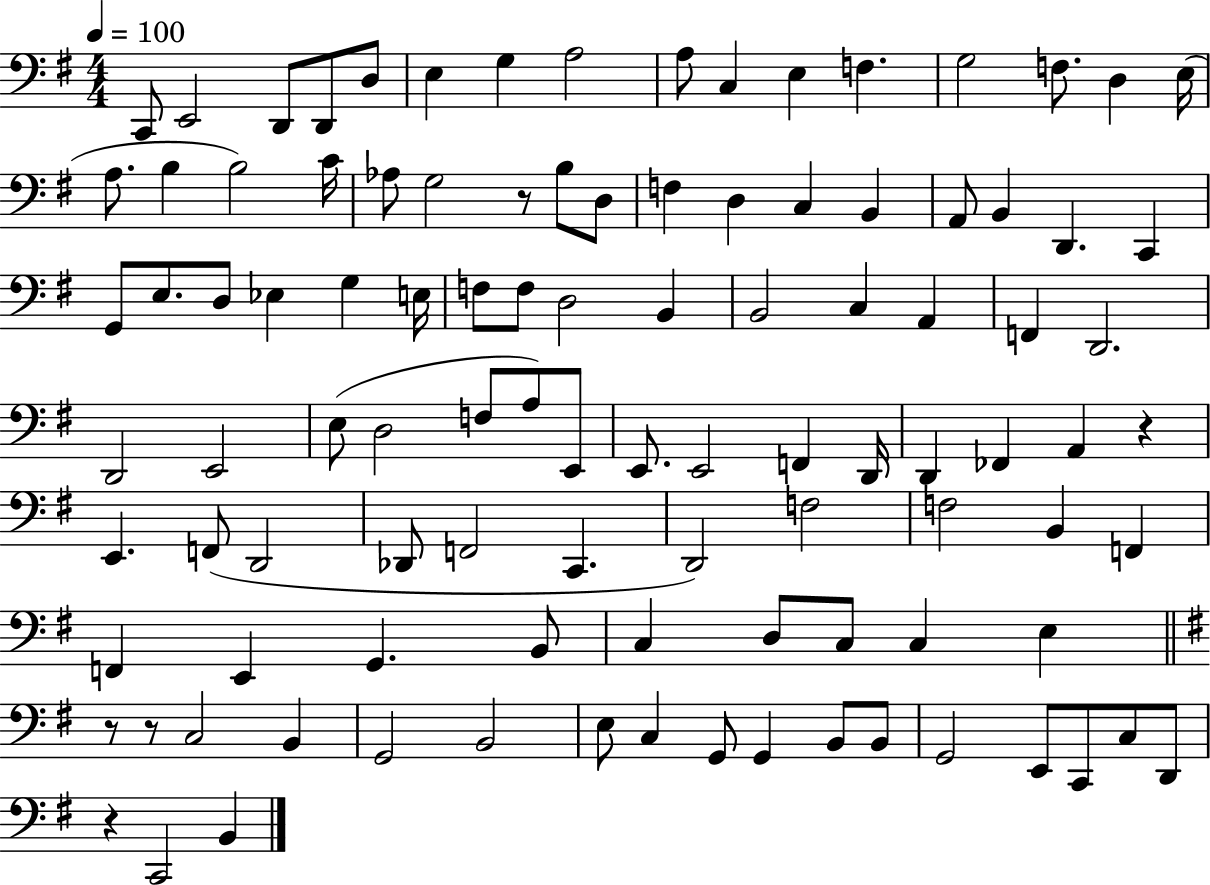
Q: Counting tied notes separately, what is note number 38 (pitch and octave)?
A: E3